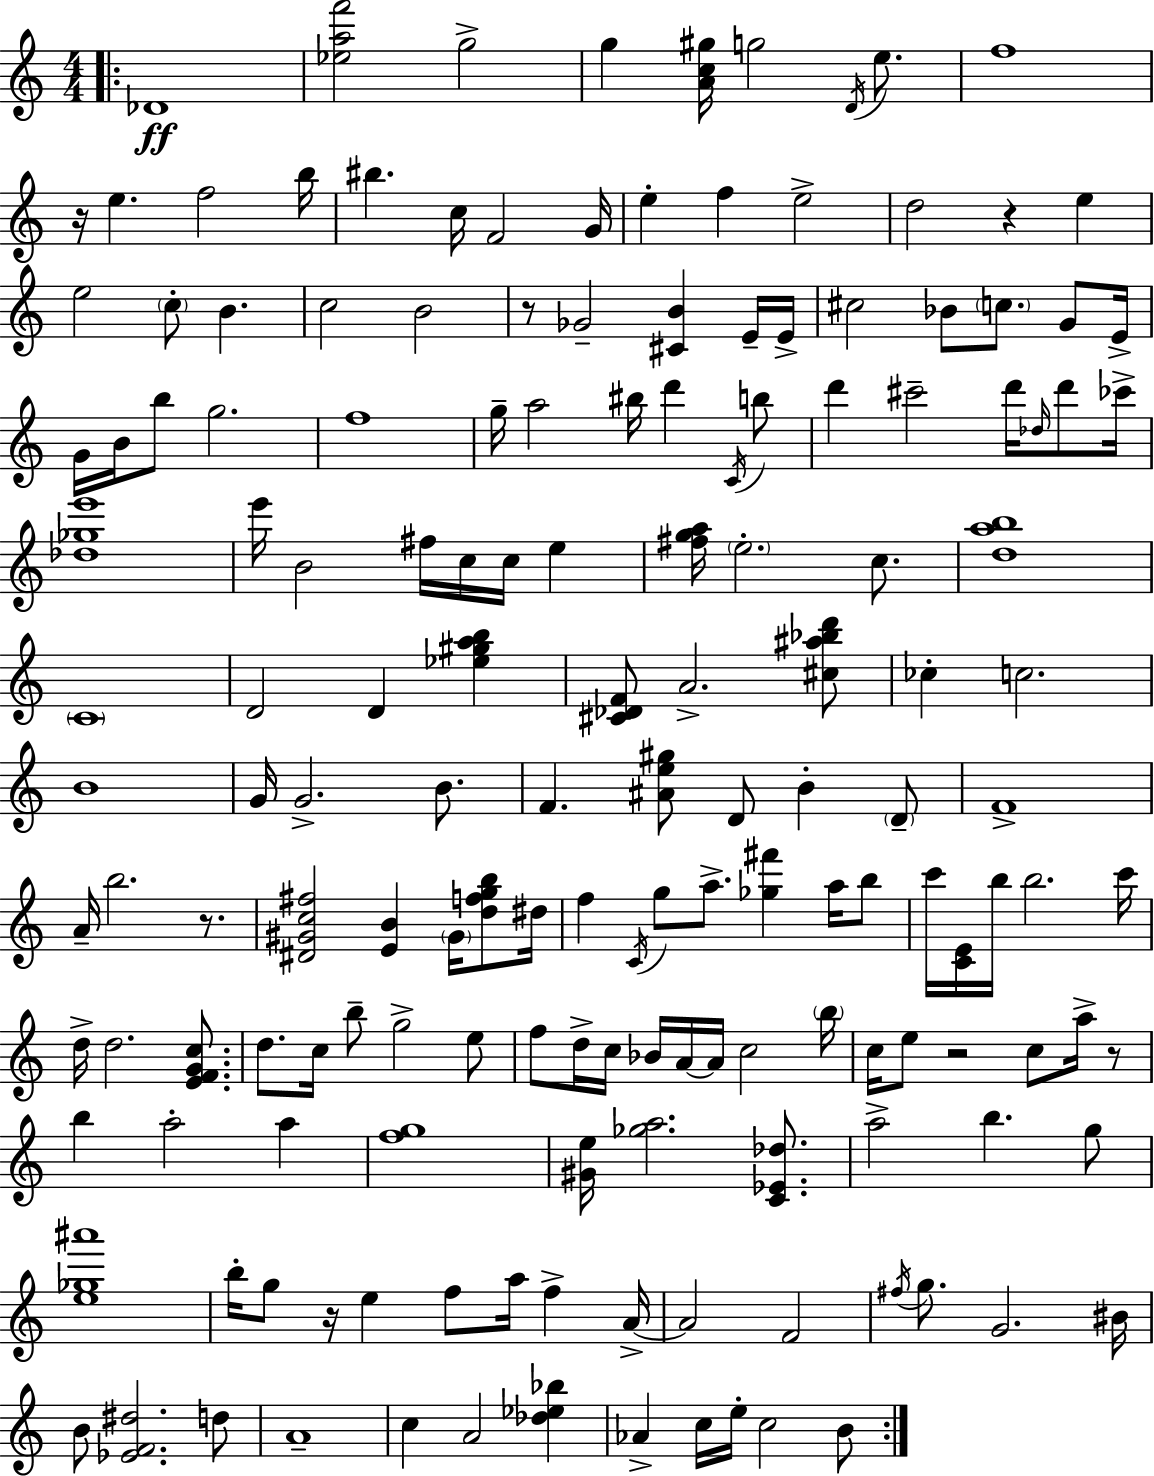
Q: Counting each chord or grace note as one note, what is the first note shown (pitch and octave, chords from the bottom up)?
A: Db4